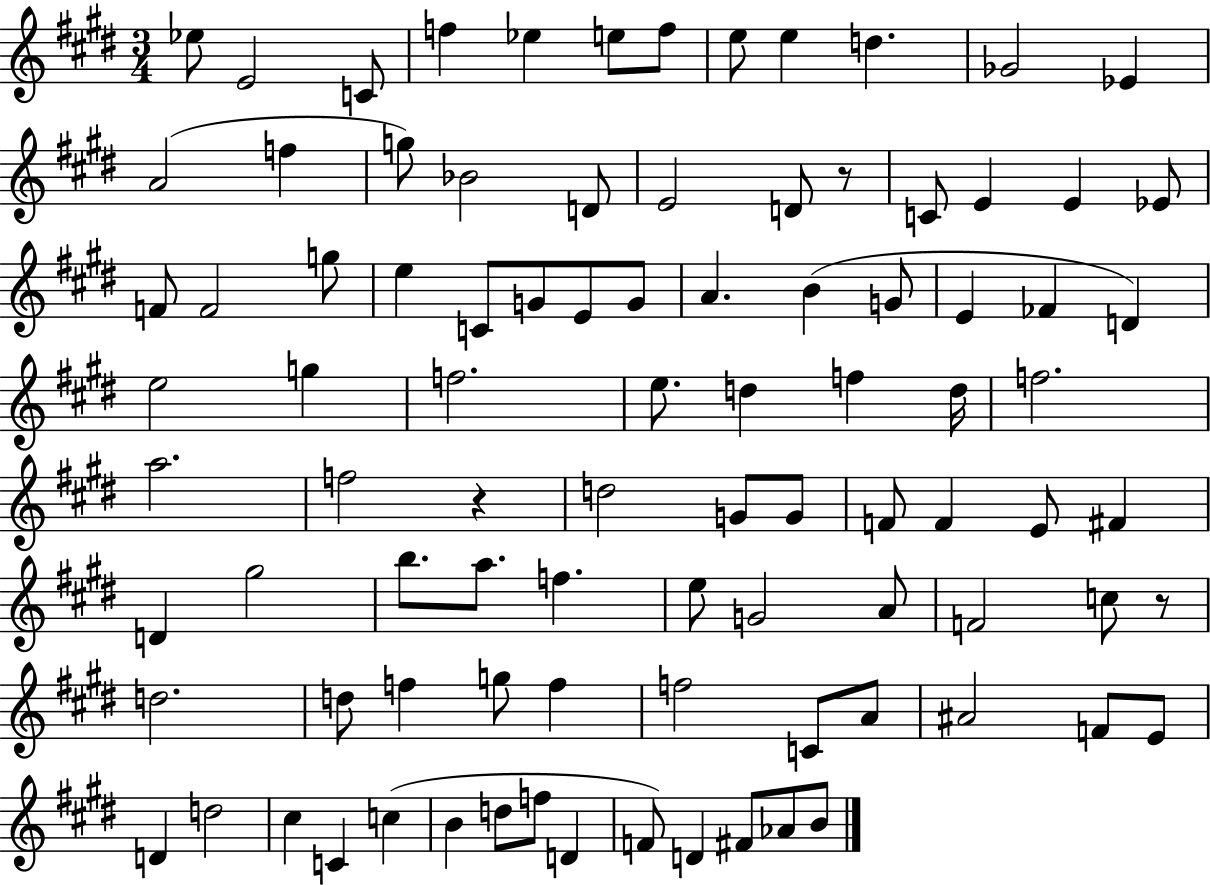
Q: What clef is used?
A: treble